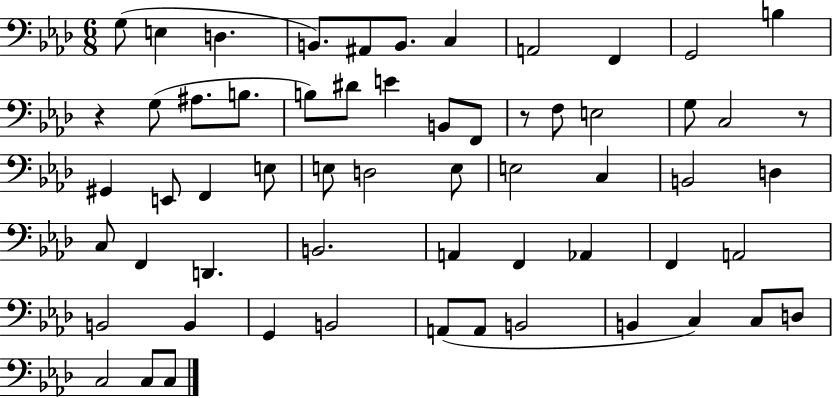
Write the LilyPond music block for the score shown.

{
  \clef bass
  \numericTimeSignature
  \time 6/8
  \key aes \major
  g8( e4 d4. | b,8.) ais,8 b,8. c4 | a,2 f,4 | g,2 b4 | \break r4 g8( ais8. b8. | b8) dis'8 e'4 b,8 f,8 | r8 f8 e2 | g8 c2 r8 | \break gis,4 e,8 f,4 e8 | e8 d2 e8 | e2 c4 | b,2 d4 | \break c8 f,4 d,4. | b,2. | a,4 f,4 aes,4 | f,4 a,2 | \break b,2 b,4 | g,4 b,2 | a,8( a,8 b,2 | b,4 c4) c8 d8 | \break c2 c8 c8 | \bar "|."
}